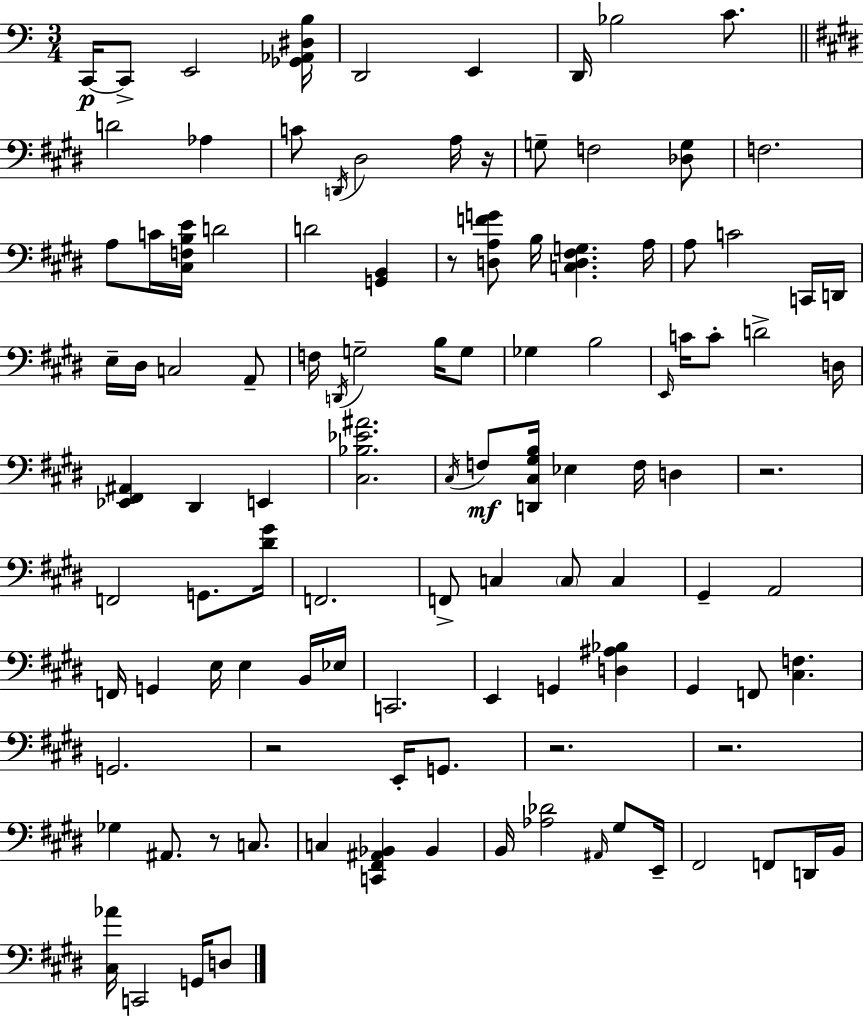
C2/s C2/e E2/h [Gb2,Ab2,D#3,B3]/s D2/h E2/q D2/s Bb3/h C4/e. D4/h Ab3/q C4/e {D2/s} D#3/h A3/s R/s G3/e F3/h [Db3,G3]/e F3/h. A3/e C4/s [C#3,F3,B3,E4]/s D4/h D4/h [G2,B2]/q R/e [D3,A3,F4,G4]/e B3/s [C3,D3,F#3,G3]/q. A3/s A3/e C4/h C2/s D2/s E3/s D#3/s C3/h A2/e F3/s {D2/s} G3/h B3/s G3/e Gb3/q B3/h {E2/s} C4/s C4/e D4/h D3/s [Eb2,F#2,A#2]/q D#2/q E2/q [C#3,Bb3,Eb4,A#4]/h. {C#3/s} F3/e [D2,C#3,G#3,B3]/s Eb3/q F3/s D3/q R/h. F2/h G2/e. [D#4,G#4]/s F2/h. F2/e C3/q C3/e C3/q G#2/q A2/h F2/s G2/q E3/s E3/q B2/s Eb3/s C2/h. E2/q G2/q [D3,A#3,Bb3]/q G#2/q F2/e [C#3,F3]/q. G2/h. R/h E2/s G2/e. R/h. R/h. Gb3/q A#2/e. R/e C3/e. C3/q [C2,F#2,A#2,Bb2]/q Bb2/q B2/s [Ab3,Db4]/h {A#2/s} G#3/e E2/s F#2/h F2/e D2/s B2/s [C#3,Ab4]/s C2/h G2/s D3/e